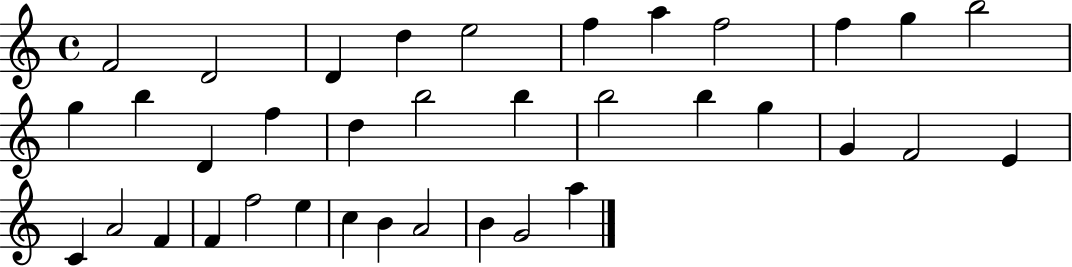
F4/h D4/h D4/q D5/q E5/h F5/q A5/q F5/h F5/q G5/q B5/h G5/q B5/q D4/q F5/q D5/q B5/h B5/q B5/h B5/q G5/q G4/q F4/h E4/q C4/q A4/h F4/q F4/q F5/h E5/q C5/q B4/q A4/h B4/q G4/h A5/q